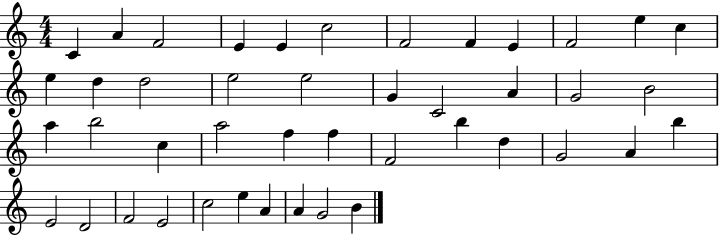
X:1
T:
M:4/4
L:1/8
K:C
C2 A2 F4 | E2 E2 c4 | F4 F2 E2 | F4 e2 c2 |
e2 d2 d4 | e4 e4 | G2 C4 A2 | G4 B4 |
a2 b4 c2 | a4 f2 f2 | F4 b2 d2 | G4 A2 b2 |
E4 D4 | F4 E4 | c4 e2 A2 | A2 G4 B2 |]